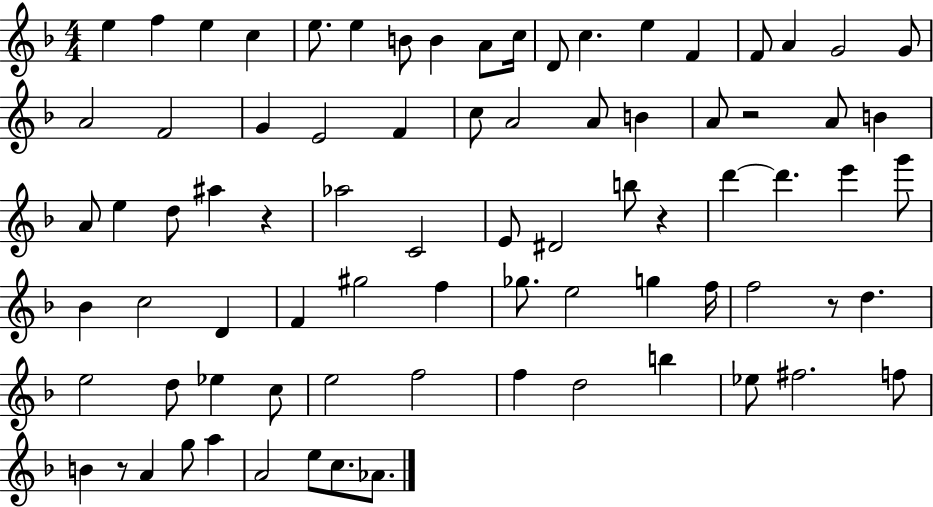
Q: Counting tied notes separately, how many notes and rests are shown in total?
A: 80